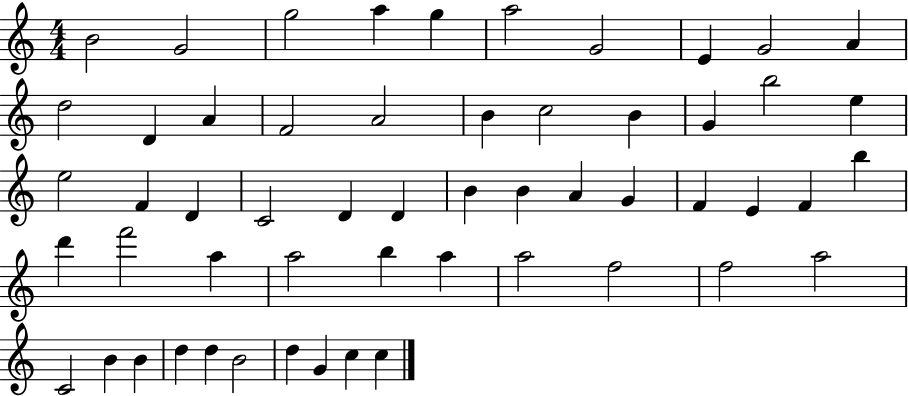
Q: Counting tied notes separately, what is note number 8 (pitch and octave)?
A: E4